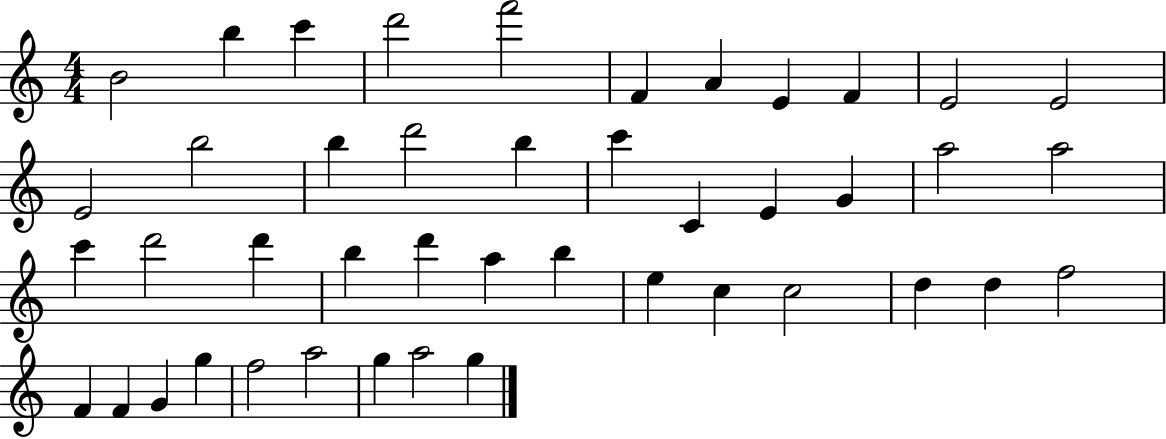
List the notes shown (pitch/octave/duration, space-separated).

B4/h B5/q C6/q D6/h F6/h F4/q A4/q E4/q F4/q E4/h E4/h E4/h B5/h B5/q D6/h B5/q C6/q C4/q E4/q G4/q A5/h A5/h C6/q D6/h D6/q B5/q D6/q A5/q B5/q E5/q C5/q C5/h D5/q D5/q F5/h F4/q F4/q G4/q G5/q F5/h A5/h G5/q A5/h G5/q